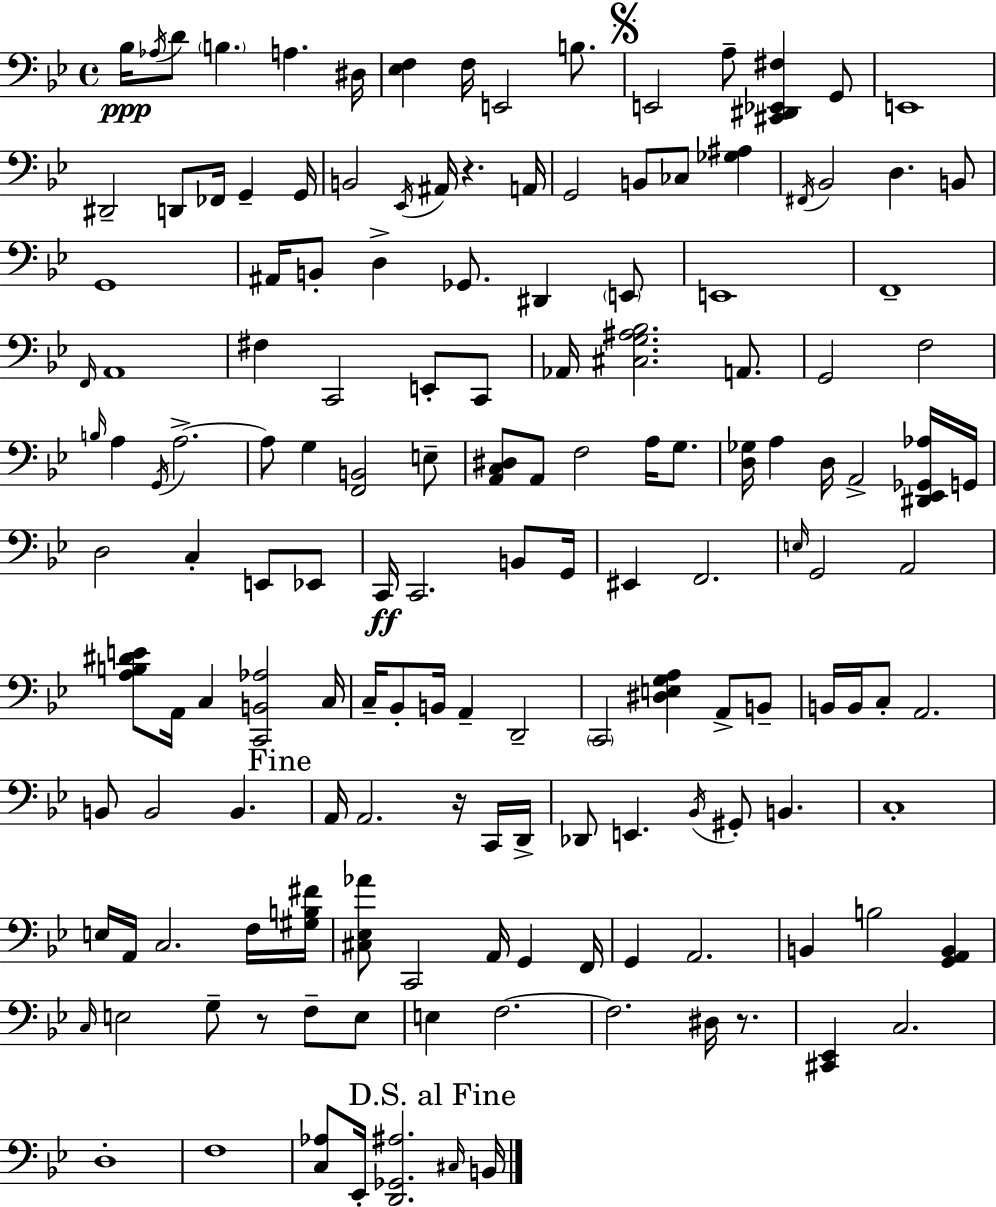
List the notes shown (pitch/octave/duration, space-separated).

Bb3/s {Ab3/s} D4/e B3/q. A3/q. D#3/s [Eb3,F3]/q F3/s E2/h B3/e. E2/h A3/e [C#2,D#2,Eb2,F#3]/q G2/e E2/w D#2/h D2/e Fb2/s G2/q G2/s B2/h {Eb2/s} A#2/s R/q. A2/s G2/h B2/e Cb3/e [Gb3,A#3]/q {F#2/s} Bb2/h D3/q. B2/e G2/w A#2/s B2/e D3/q Gb2/e. D#2/q E2/e E2/w F2/w {F2/s} A2/w F#3/q C2/h E2/e C2/e Ab2/s [C#3,G3,A#3,Bb3]/h. A2/e. G2/h F3/h {B3/s} A3/q {G2/s} A3/h. A3/e G3/q [F2,B2]/h E3/e [A2,C3,D#3]/e A2/e F3/h A3/s G3/e. [D3,Gb3]/s A3/q D3/s A2/h [D#2,Eb2,Gb2,Ab3]/s G2/s D3/h C3/q E2/e Eb2/e C2/s C2/h. B2/e G2/s E#2/q F2/h. {E3/s} G2/h A2/h [A3,B3,D#4,E4]/e A2/s C3/q [C2,B2,Ab3]/h C3/s C3/s Bb2/e B2/s A2/q D2/h C2/h [D#3,E3,G3,A3]/q A2/e B2/e B2/s B2/s C3/e A2/h. B2/e B2/h B2/q. A2/s A2/h. R/s C2/s D2/s Db2/e E2/q. {Bb2/s} G#2/e B2/q. C3/w E3/s A2/s C3/h. F3/s [G#3,B3,F#4]/s [C#3,Eb3,Ab4]/e C2/h A2/s G2/q F2/s G2/q A2/h. B2/q B3/h [G2,A2,B2]/q {C3/s} E3/h G3/e R/e F3/e E3/e E3/q F3/h. F3/h. D#3/s R/e. [C#2,Eb2]/q C3/h. D3/w F3/w [C3,Ab3]/e Eb2/s [D2,Gb2,A#3]/h. {C#3/s} B2/s